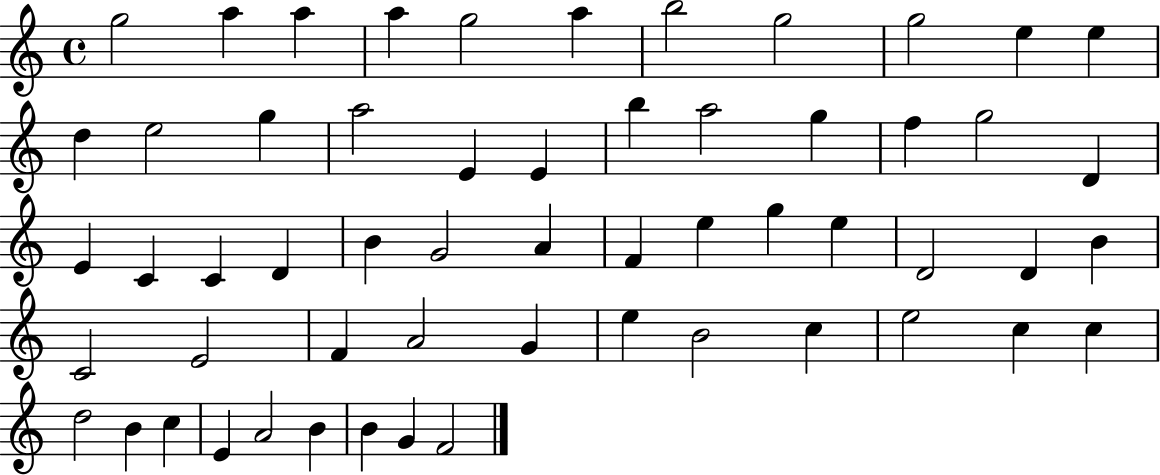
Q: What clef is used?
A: treble